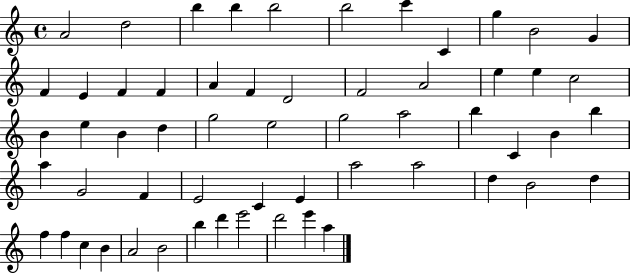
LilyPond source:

{
  \clef treble
  \time 4/4
  \defaultTimeSignature
  \key c \major
  a'2 d''2 | b''4 b''4 b''2 | b''2 c'''4 c'4 | g''4 b'2 g'4 | \break f'4 e'4 f'4 f'4 | a'4 f'4 d'2 | f'2 a'2 | e''4 e''4 c''2 | \break b'4 e''4 b'4 d''4 | g''2 e''2 | g''2 a''2 | b''4 c'4 b'4 b''4 | \break a''4 g'2 f'4 | e'2 c'4 e'4 | a''2 a''2 | d''4 b'2 d''4 | \break f''4 f''4 c''4 b'4 | a'2 b'2 | b''4 d'''4 e'''2 | d'''2 e'''4 a''4 | \break \bar "|."
}